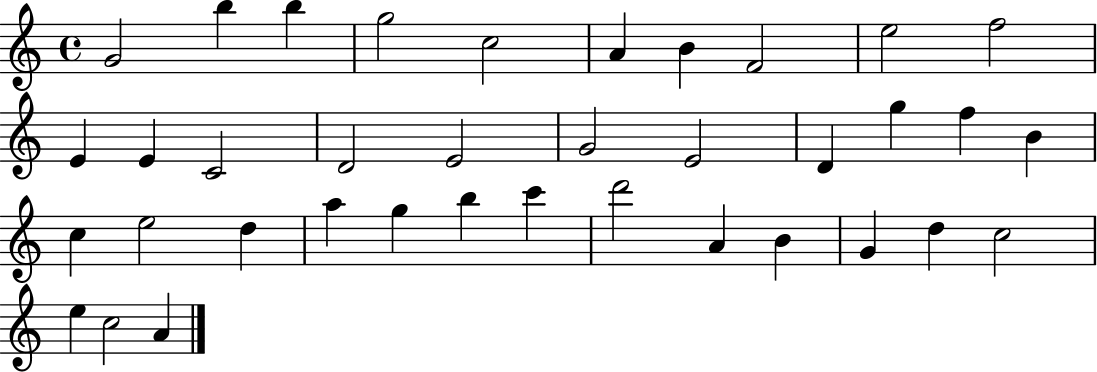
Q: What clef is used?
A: treble